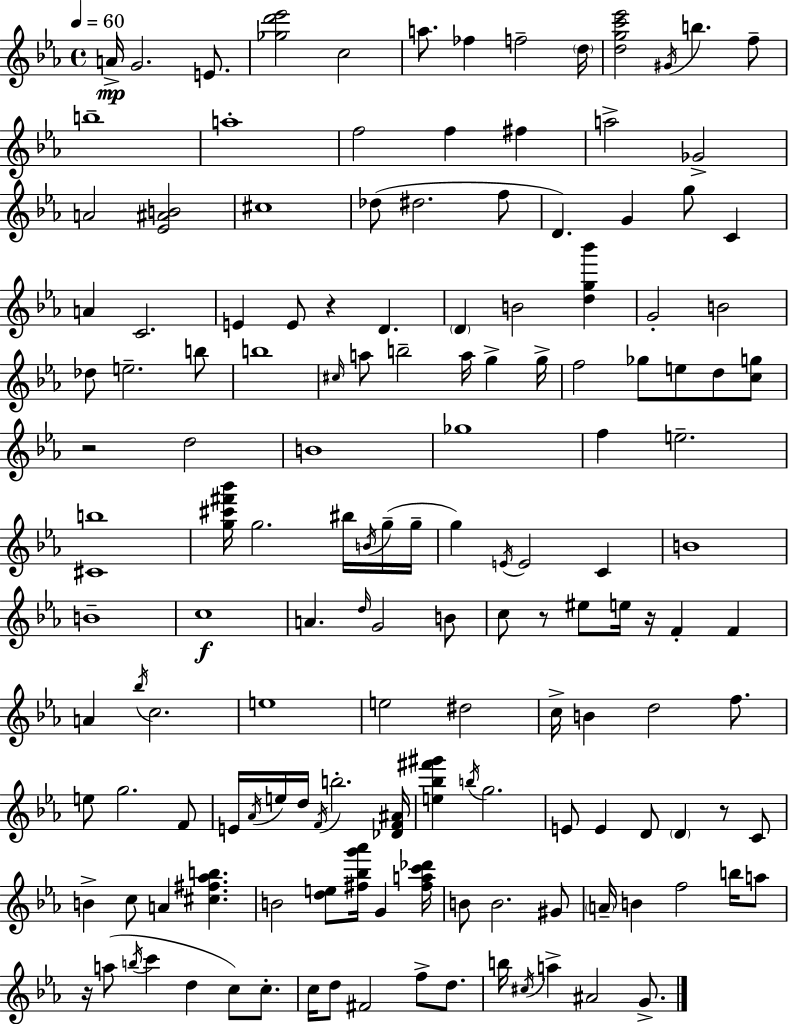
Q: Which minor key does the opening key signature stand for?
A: C minor